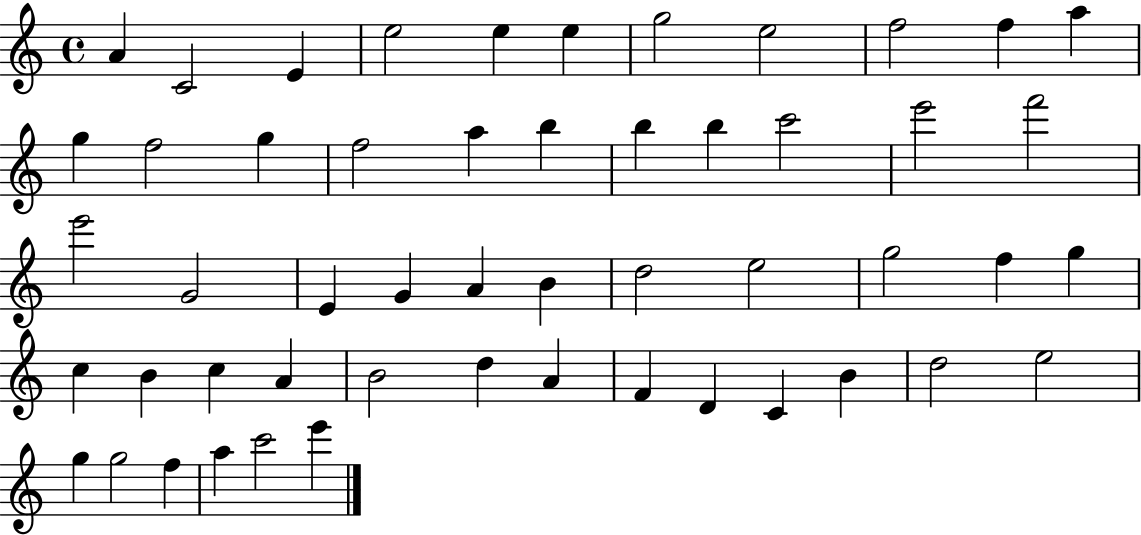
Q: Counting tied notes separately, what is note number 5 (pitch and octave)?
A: E5